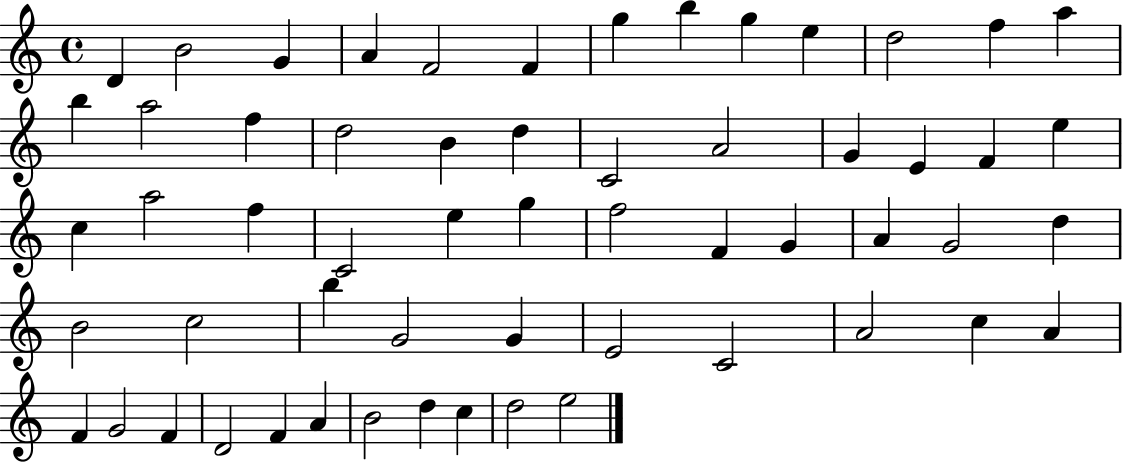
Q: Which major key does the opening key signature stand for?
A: C major